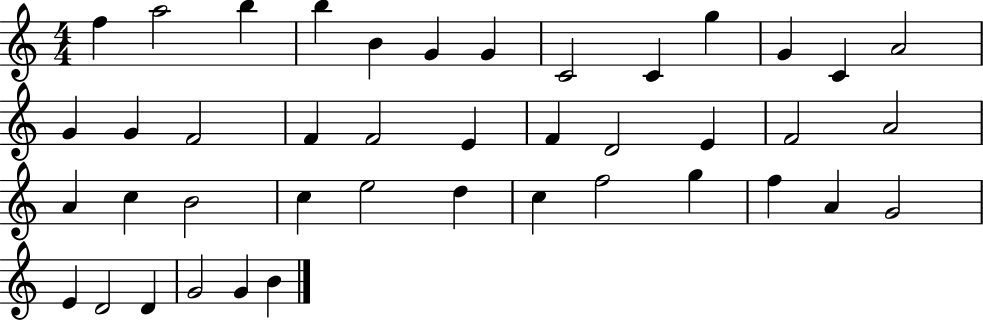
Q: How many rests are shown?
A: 0